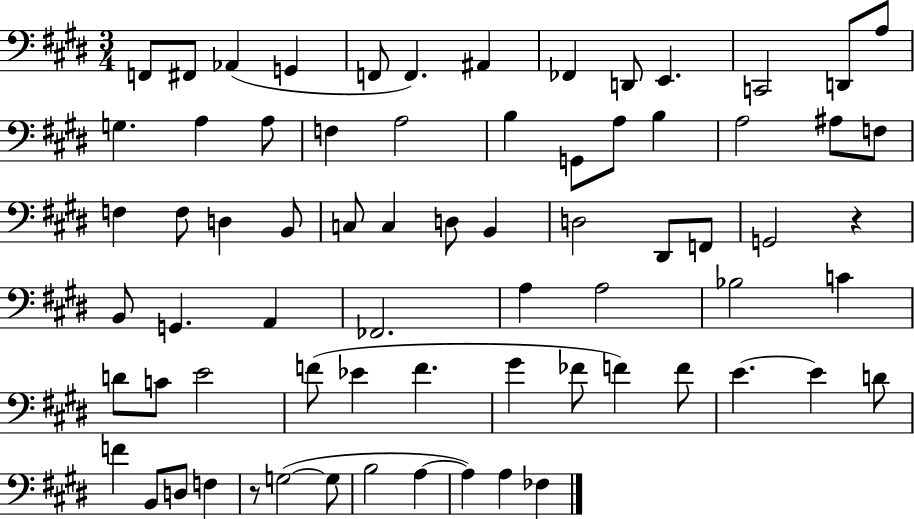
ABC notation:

X:1
T:
M:3/4
L:1/8
K:E clef=bass
=F,, ^F,, (_A,,2 =G,,2 | =F,, =F,,3) ^A,,2 | _F,,2 =D,, E,,3 | =C,,4 =D,, A, |
=G,3 A,2 A, | =F,2 A,4 | B,2 =G,, A, B,2 | A,4 ^A, =F, |
=F,2 =F, =D,2 B,, | =C, =C,2 =D, B,,2 | =D,4 ^D,, =F,, | =G,,4 z2 |
B,, =G,,3 A,,2 | _F,,6 | A,2 A,4 | _B,4 =C2 |
=D =C E4 | (=F _E2 =F3 | G2 _F =F2) =F | E3- E2 =D |
=F2 B,, =D, =F,2 | z (=G,4- =G, | B,4 A,2- | A,2) A,2 _F,2 |]